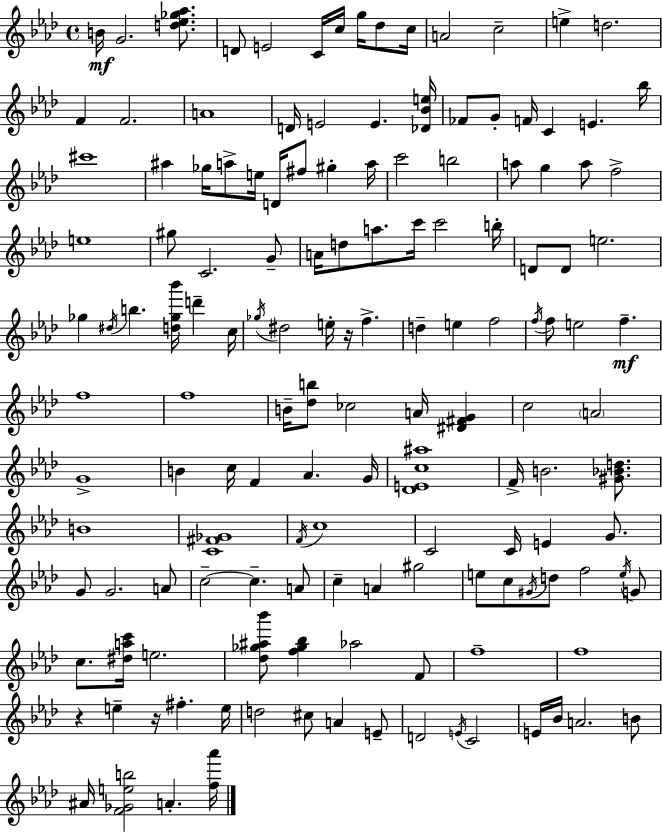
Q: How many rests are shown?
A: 3